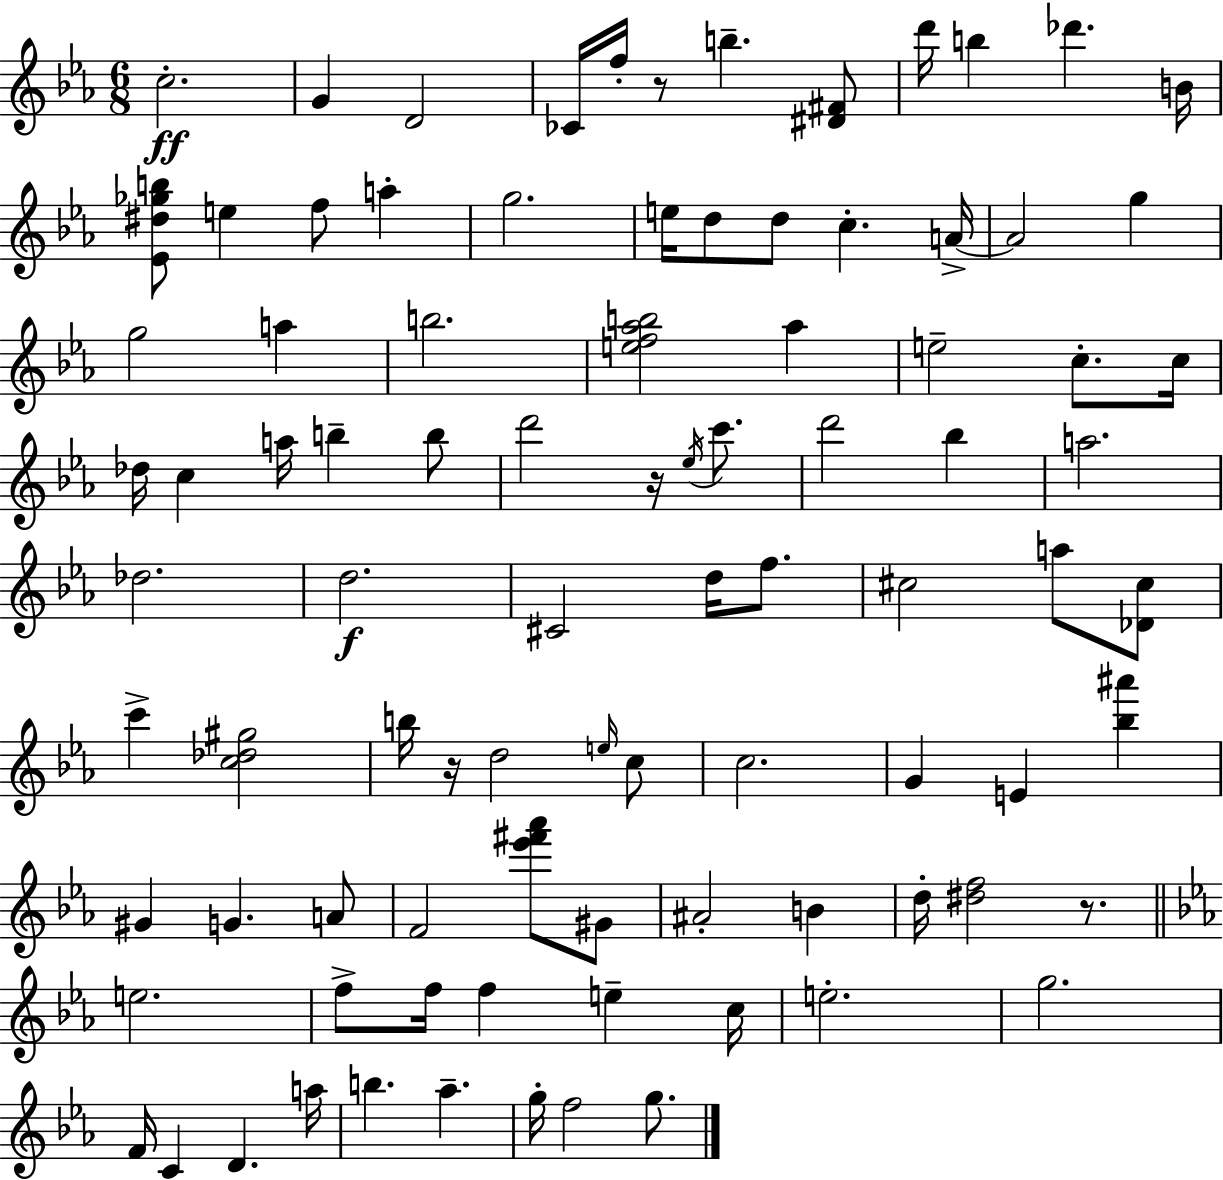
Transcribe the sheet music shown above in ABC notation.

X:1
T:
M:6/8
L:1/8
K:Cm
!ff!.c6 | G2 D4 | _C/2 .f/2 z !tenuto!=b3 [^D^F] | d'/2 =b2 _d'3 =B/2 |
[E^d_g=b] =e2 f .=a2 | g6 | =e/2 d d .c3 !accent!=A/2- | =A4 g2 |
g4 =a2 | =b6 | [=efa=b]4 a2 | !tenuto!=e4 .c3/2 c/2 |
_d/2 c2 =a/2 !tenuto!=b2 =b | d'4 z/2 {/e/2} c'3/2 | d'4 b2 | =a6 |
_d6 | !f!d6 | ^C4 d/2 f3/2 | ^c4 =a [_D^c] |
!accent!c'2 [c_d^g]4 | =b/2 z/2 d4 {=e/2} c | c6 | G2 =E2 [b^a']2 |
^G2 =G3 =A | F4 [e'^f'a'] ^G | .^A4 =B2 | .d/2 [^df]4 z3/2 ||
K:Cm
=e6 | !accent!f f/2 f2 !tenuto!=e2 c/2 | .=e6 | g6 |
F/2 C2 D3 =a/2 | =b3 !tenuto!a3 | .g/2 f4 g3/2 |]